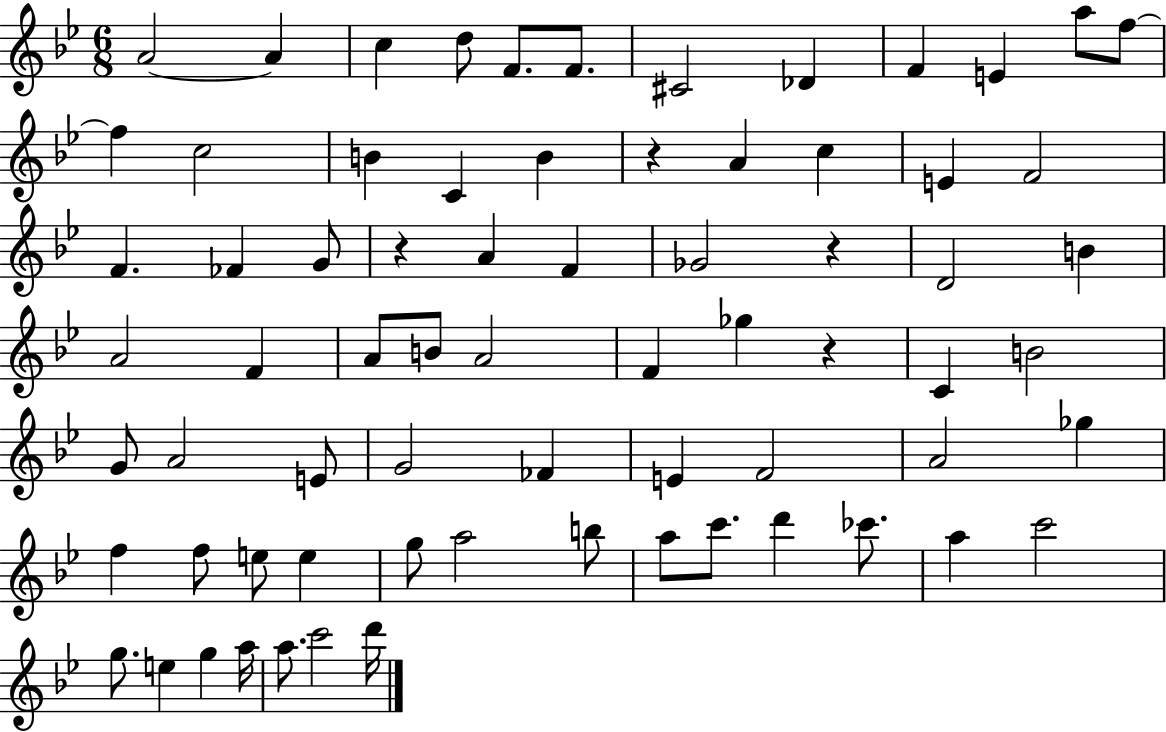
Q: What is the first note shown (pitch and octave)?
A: A4